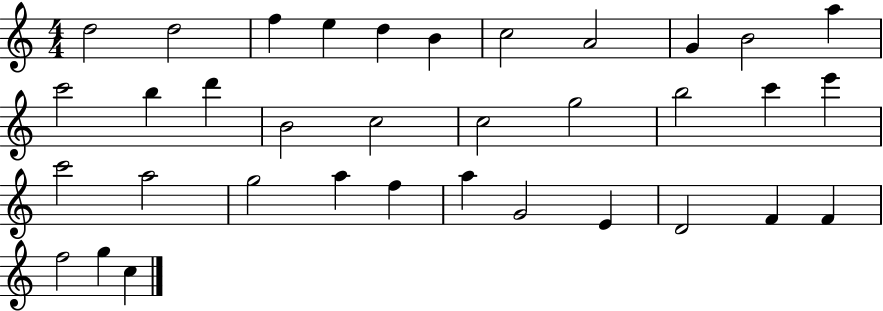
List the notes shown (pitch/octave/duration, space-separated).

D5/h D5/h F5/q E5/q D5/q B4/q C5/h A4/h G4/q B4/h A5/q C6/h B5/q D6/q B4/h C5/h C5/h G5/h B5/h C6/q E6/q C6/h A5/h G5/h A5/q F5/q A5/q G4/h E4/q D4/h F4/q F4/q F5/h G5/q C5/q